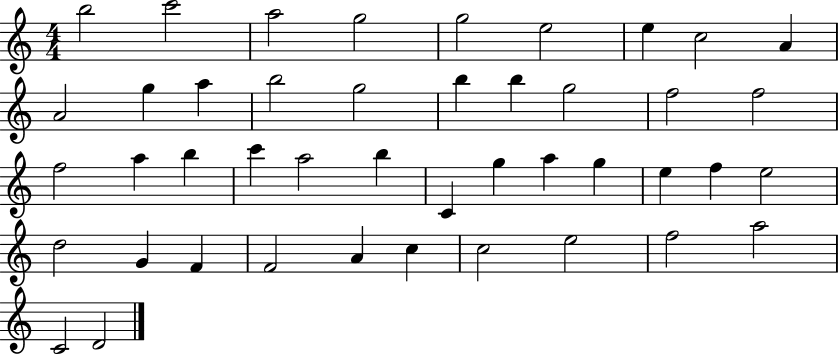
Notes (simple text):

B5/h C6/h A5/h G5/h G5/h E5/h E5/q C5/h A4/q A4/h G5/q A5/q B5/h G5/h B5/q B5/q G5/h F5/h F5/h F5/h A5/q B5/q C6/q A5/h B5/q C4/q G5/q A5/q G5/q E5/q F5/q E5/h D5/h G4/q F4/q F4/h A4/q C5/q C5/h E5/h F5/h A5/h C4/h D4/h